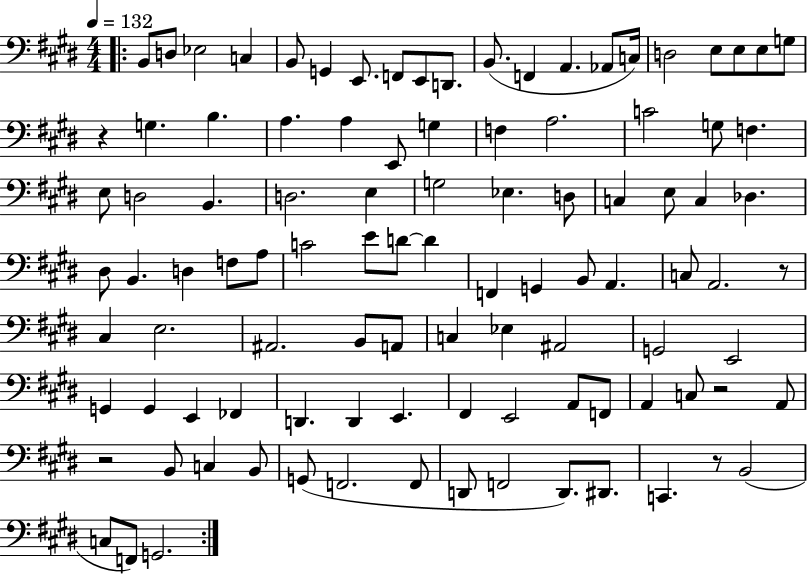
{
  \clef bass
  \numericTimeSignature
  \time 4/4
  \key e \major
  \tempo 4 = 132
  \repeat volta 2 { \bar ".|:" b,8 d8 ees2 c4 | b,8 g,4 e,8. f,8 e,8 d,8. | b,8.( f,4 a,4. aes,8 c16) | d2 e8 e8 e8 g8 | \break r4 g4. b4. | a4. a4 e,8 g4 | f4 a2. | c'2 g8 f4. | \break e8 d2 b,4. | d2. e4 | g2 ees4. d8 | c4 e8 c4 des4. | \break dis8 b,4. d4 f8 a8 | c'2 e'8 d'8~ d'4 | f,4 g,4 b,8 a,4. | c8 a,2. r8 | \break cis4 e2. | ais,2. b,8 a,8 | c4 ees4 ais,2 | g,2 e,2 | \break g,4 g,4 e,4 fes,4 | d,4. d,4 e,4. | fis,4 e,2 a,8 f,8 | a,4 c8 r2 a,8 | \break r2 b,8 c4 b,8 | g,8( f,2. f,8 | d,8 f,2 d,8.) dis,8. | c,4. r8 b,2( | \break c8 f,8) g,2. | }
}